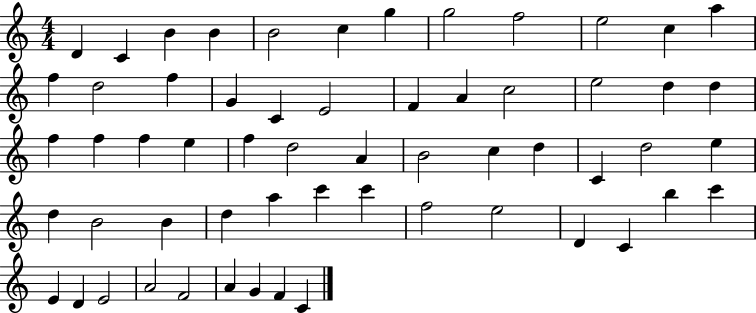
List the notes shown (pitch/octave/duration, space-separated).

D4/q C4/q B4/q B4/q B4/h C5/q G5/q G5/h F5/h E5/h C5/q A5/q F5/q D5/h F5/q G4/q C4/q E4/h F4/q A4/q C5/h E5/h D5/q D5/q F5/q F5/q F5/q E5/q F5/q D5/h A4/q B4/h C5/q D5/q C4/q D5/h E5/q D5/q B4/h B4/q D5/q A5/q C6/q C6/q F5/h E5/h D4/q C4/q B5/q C6/q E4/q D4/q E4/h A4/h F4/h A4/q G4/q F4/q C4/q